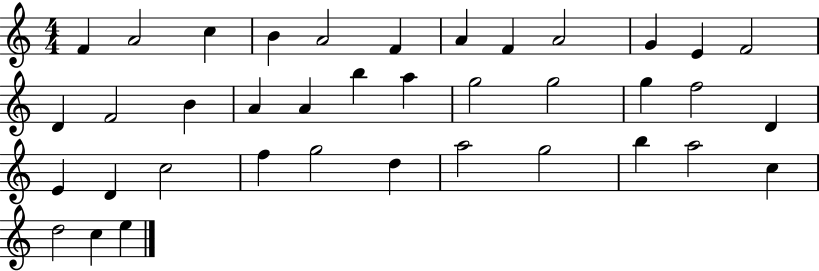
X:1
T:
M:4/4
L:1/8
K:C
F2 A4 c2 | B2 A4 F2 | A2 F2 A4 | G2 E2 F4 |
D2 F4 B2 | A2 A2 b2 a2 | g4 g4 | g2 f4 D2 |
E2 D2 c4 | f2 g4 d2 | a4 g4 | b2 a4 c2 |
d4 c2 e2 |]